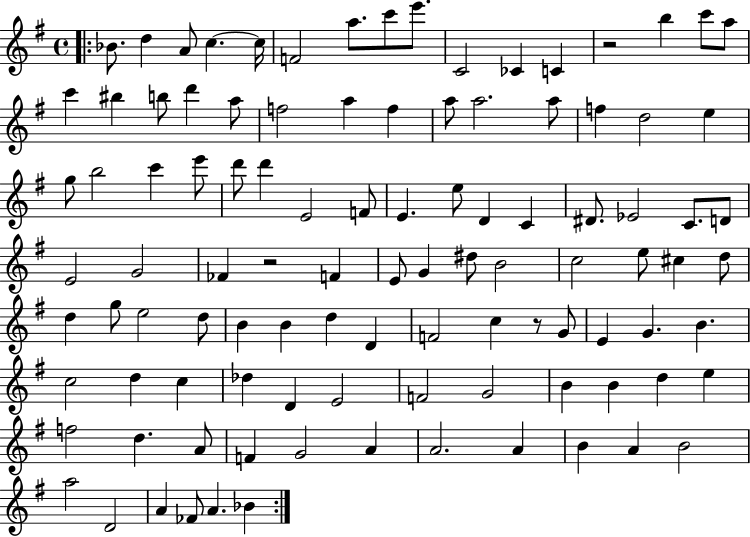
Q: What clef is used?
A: treble